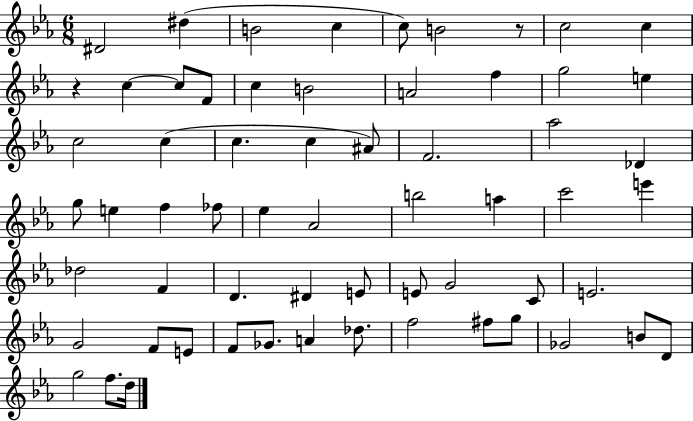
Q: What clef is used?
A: treble